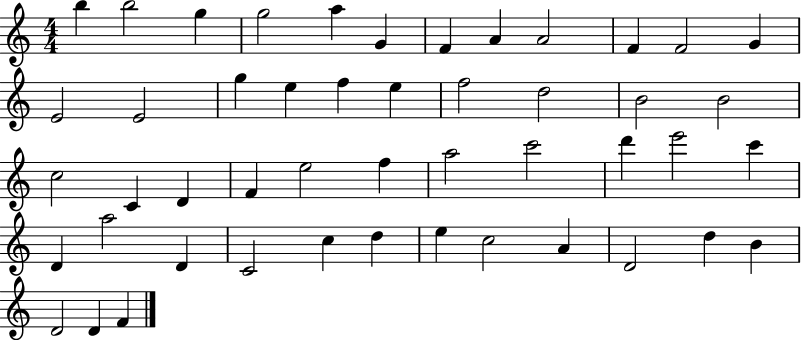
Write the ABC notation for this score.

X:1
T:
M:4/4
L:1/8
K:C
b2 b4 g2 | g4 a2 G2 | F2 A2 A4 | F2 F4 G2 |
E4 E4 | g2 e2 f2 e2 | f4 d4 | B4 B4 |
c4 C2 D2 | F2 e4 f2 | a4 c'4 | d'2 e'4 c'2 |
D2 a4 D2 | C4 c2 d2 | e2 c4 A2 | D4 d2 B2 |
D4 D2 F2 |]